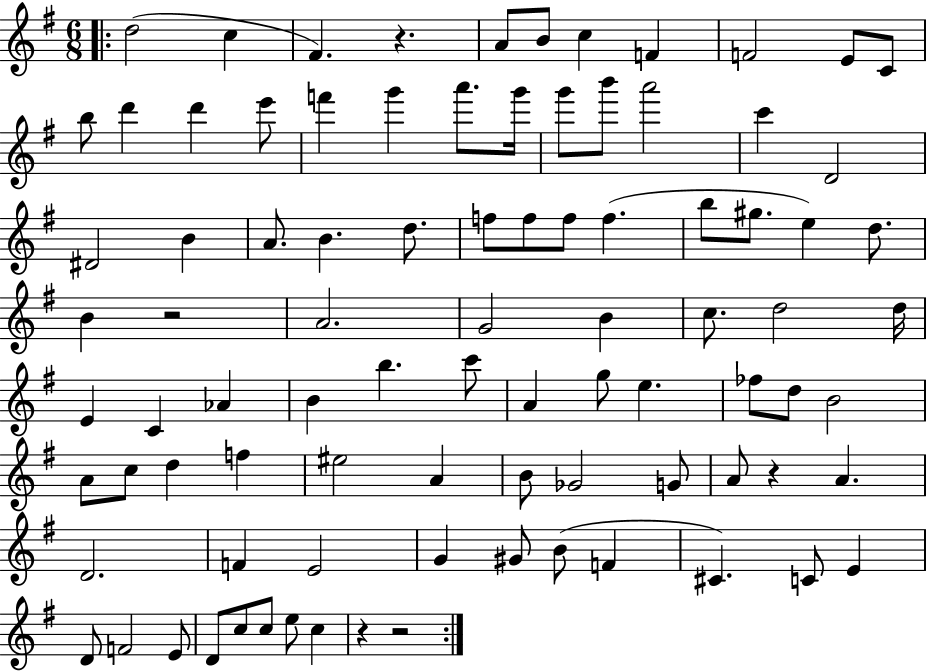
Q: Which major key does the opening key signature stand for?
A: G major